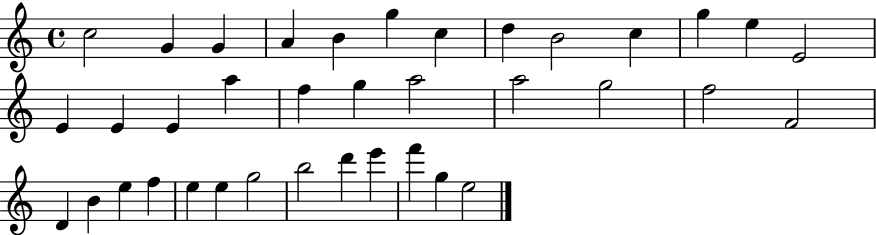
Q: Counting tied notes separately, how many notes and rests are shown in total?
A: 37